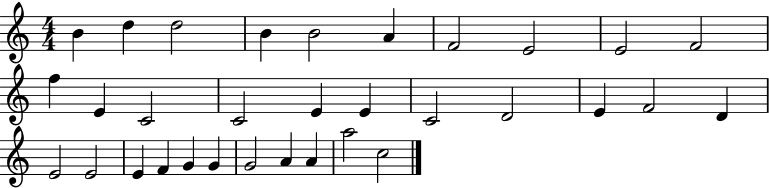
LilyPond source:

{
  \clef treble
  \numericTimeSignature
  \time 4/4
  \key c \major
  b'4 d''4 d''2 | b'4 b'2 a'4 | f'2 e'2 | e'2 f'2 | \break f''4 e'4 c'2 | c'2 e'4 e'4 | c'2 d'2 | e'4 f'2 d'4 | \break e'2 e'2 | e'4 f'4 g'4 g'4 | g'2 a'4 a'4 | a''2 c''2 | \break \bar "|."
}